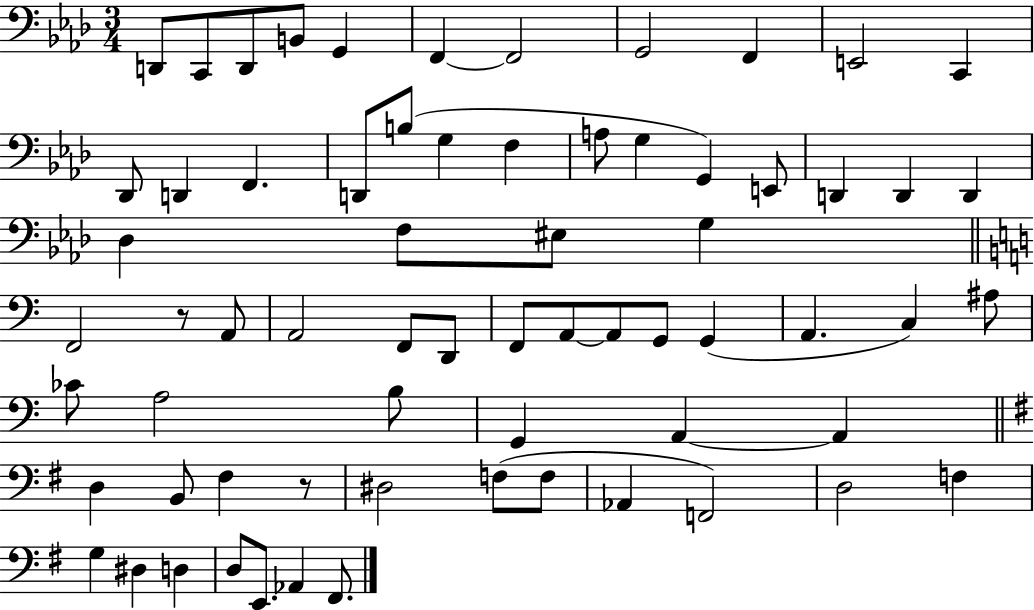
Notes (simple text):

D2/e C2/e D2/e B2/e G2/q F2/q F2/h G2/h F2/q E2/h C2/q Db2/e D2/q F2/q. D2/e B3/e G3/q F3/q A3/e G3/q G2/q E2/e D2/q D2/q D2/q Db3/q F3/e E#3/e G3/q F2/h R/e A2/e A2/h F2/e D2/e F2/e A2/e A2/e G2/e G2/q A2/q. C3/q A#3/e Cb4/e A3/h B3/e G2/q A2/q A2/q D3/q B2/e F#3/q R/e D#3/h F3/e F3/e Ab2/q F2/h D3/h F3/q G3/q D#3/q D3/q D3/e E2/e. Ab2/q F#2/e.